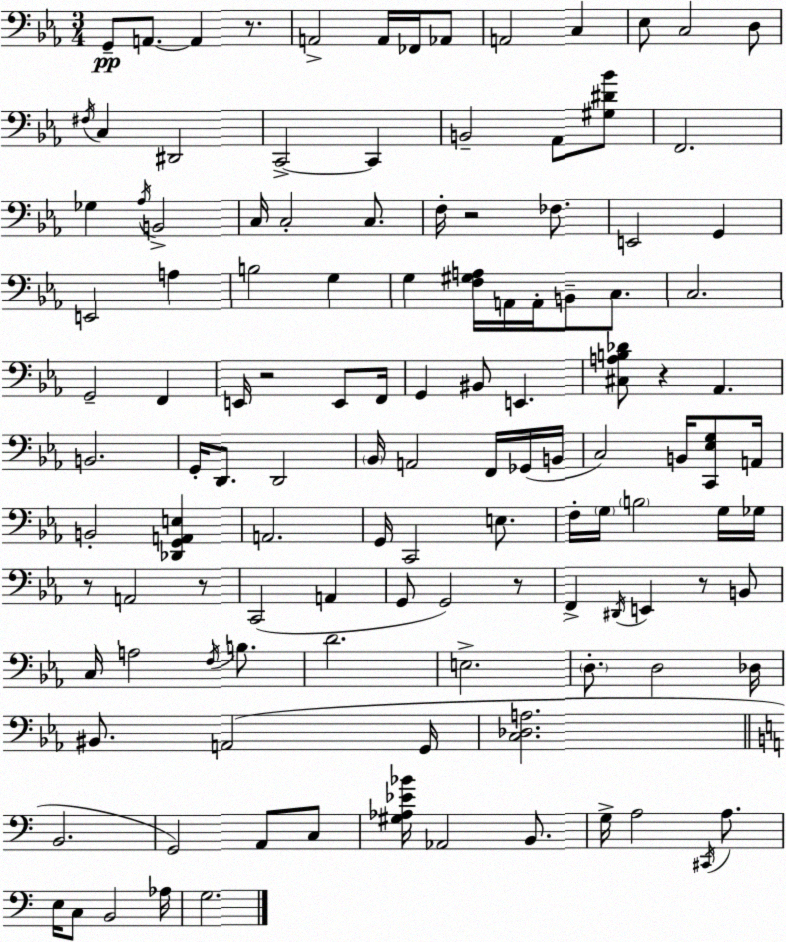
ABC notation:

X:1
T:
M:3/4
L:1/8
K:Eb clef=bass
!pp!!tenuto!G,, =A,,3/2- =A,,2 z3/2 | !accent!=A,,4 =A,,/2 _F,,/2 _A,, | =A,,4 C,2 | E, C,4 D, |
{/^F,/2} C,2 ^D,,4 | !accent!C,,4- C,,2 | !tenuto!=B,,4 A,, [^G,^D_B] | F,,6 |
_G,2 {/A,/2} !accent!=B,,4 | C,/2 .C,4 C,3/2 | .F,/2 z4 _F,3/2 | =E,,4 G,,2 |
=E,,4 =A,2 | =B,4 G,2 | G,2 [F,^G,=A,]/2 =A,,/2 .=A,,/2 !tenuto!=B,, C,3/2 | C,6 |
!tenuto!G,,4 F,,2 | =E,,/2 z4 =E,, F,,/2 | G,,2 ^B,, =E,,3 | [^C,=A,=B,_D] z2 _A,,3 |
=B,,6 | .G,,/2 D,,3/2 D,,4 | B,,/2 =A,,4 F,,/2 (_G,,/2 =B,,/2 | C,4) =B,,/2 [C,,E,G,] =A,,/2 |
.=B,,4 [_D,,G,,=A,,=E,]2 | =A,,6 | G,,/2 C,,4 =E,3/2 | .F,/2 G,/2 =B,4 G,/2 _G,/2 |
z =A,,4 z | (C,,4 =A,,2 | G,, G,,4) z | !accent!F,,2 {/^D,,/2} =E,,2 z =B,, |
C,/2 =A,4 {/F,/2} =B,3/2 | D6 | !accent!=E,6 | .D,3/2 D,4 _D,/2 |
^B,,3/2 (=A,,4 G,,/2 | [C,_D,=A,]6 ||
K:C clef=bass
B,,6 | G,,4) A,, C, | [^G,_A,_E_B]/2 _A,,4 =B,,3/2 | !accent!G,/2 A,4 {/^C,,/2} A,3/2 |
E,/2 C, B,,4 _A,/2 | G,6 |]